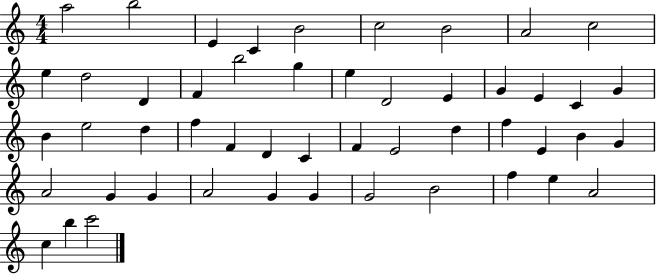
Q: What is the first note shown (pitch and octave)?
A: A5